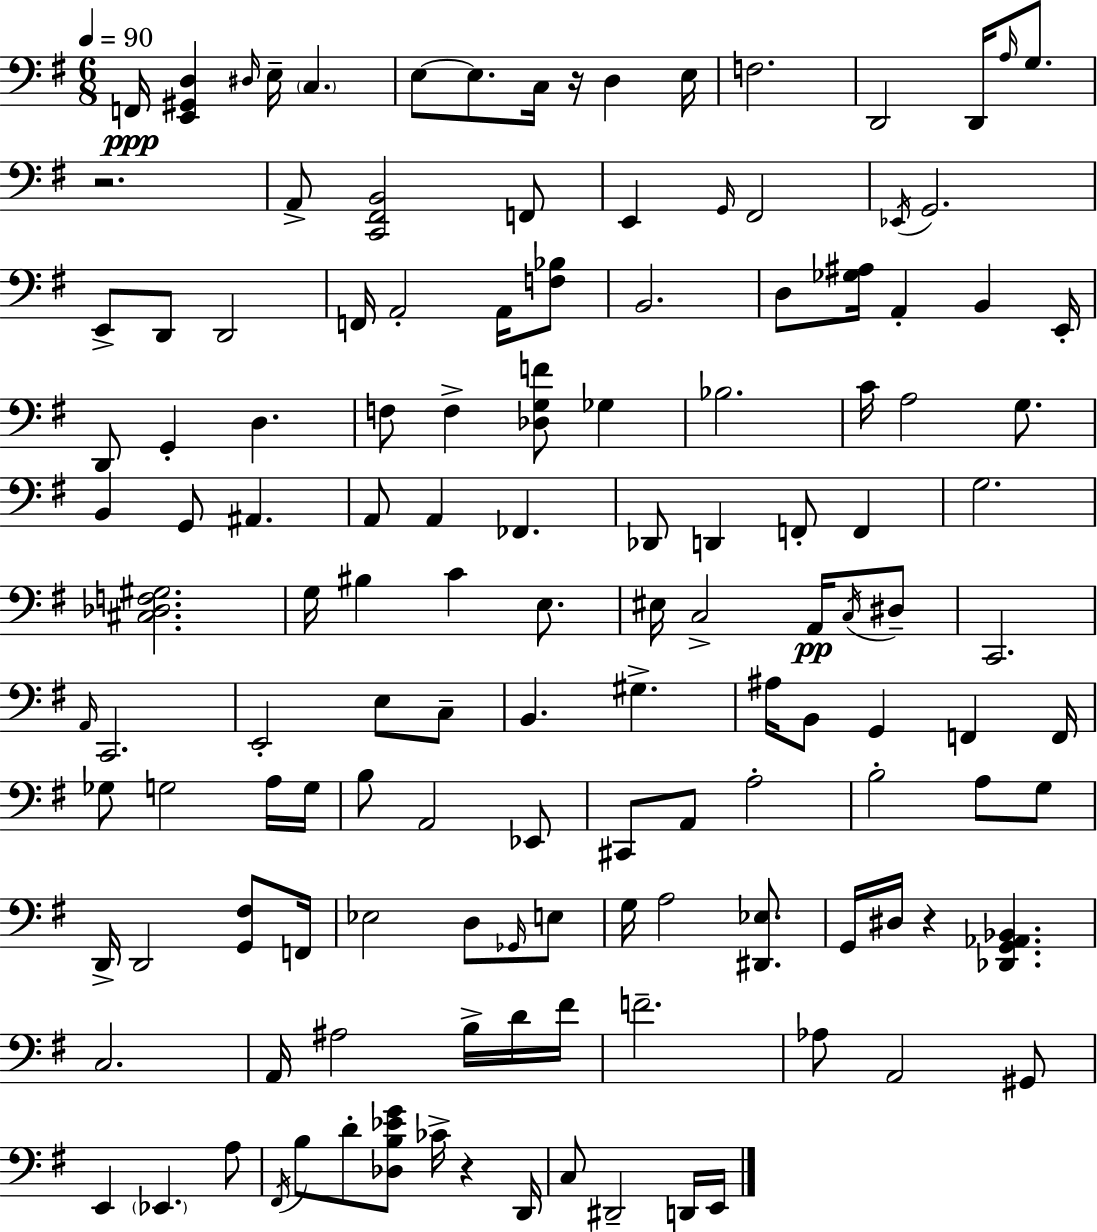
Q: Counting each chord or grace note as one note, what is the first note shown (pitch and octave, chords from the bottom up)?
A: F2